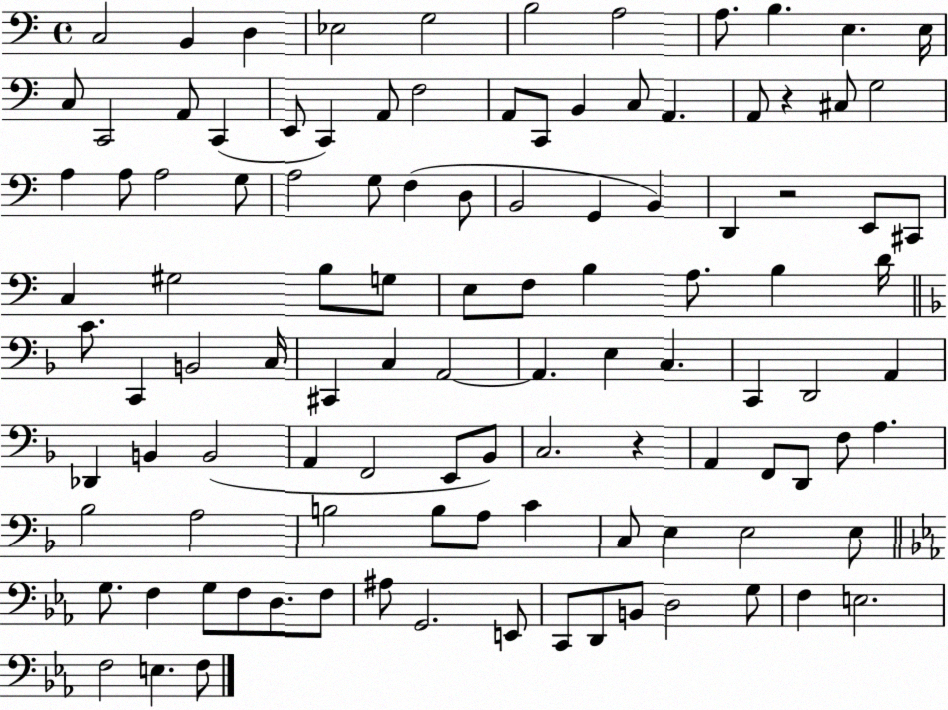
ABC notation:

X:1
T:
M:C
L:1/8
K:C clef=bass
C,4 B,,2 D,2 | _E,4 G,4 | B,4 A,4 | A,3/2 B,3 E,3 E,/2 |
C, C,,4 A,, (C,,2 | E,, C,,2) A,, F,4 | A,, C,, B,,2 C, A,,3 | A,, z2 ^C, G,4 |
A,2 A, A,4 G, | A,4 G, (F,2 D, | B,,4 G,,2 B,,2) | D,,2 z4 E,, ^C,, |
C,2 ^G,4 B, =G, | E, F, B,2 A,3/2 B,2 D/2 ||
K:F clef=bass
C3/2 C,,2 =B,,4 C,/2 | ^C,,2 =C,2 A,,4- | A,,3 E,2 C,3 | C,,2 D,,4 A,,2 |
_D,,2 =B,,2 (=B,,4 | A,,2 F,,4 E,, B,,) | C,6 z2 | A,,2 F,, D,, F, A,3 |
B,4 A,4 | =B,4 =B, A, C2 | C, E,2 E,4 E, ||
K:Eb clef=bass
G,3/2 F,2 G, F, D,3/2 F, | ^A, G,,6 =E,, | C,, D,, =B,, D,4 G, | F,2 =E,6 |
F,4 =E,3 F, |]